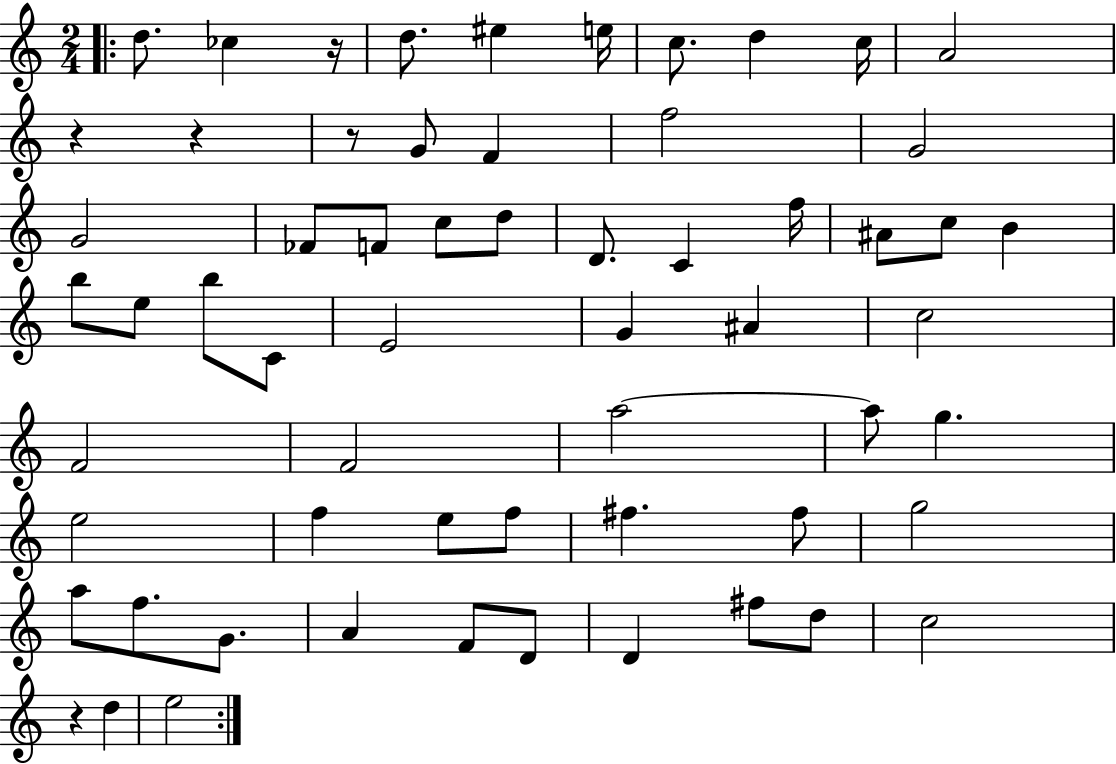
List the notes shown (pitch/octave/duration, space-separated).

D5/e. Cb5/q R/s D5/e. E#5/q E5/s C5/e. D5/q C5/s A4/h R/q R/q R/e G4/e F4/q F5/h G4/h G4/h Fb4/e F4/e C5/e D5/e D4/e. C4/q F5/s A#4/e C5/e B4/q B5/e E5/e B5/e C4/e E4/h G4/q A#4/q C5/h F4/h F4/h A5/h A5/e G5/q. E5/h F5/q E5/e F5/e F#5/q. F#5/e G5/h A5/e F5/e. G4/e. A4/q F4/e D4/e D4/q F#5/e D5/e C5/h R/q D5/q E5/h